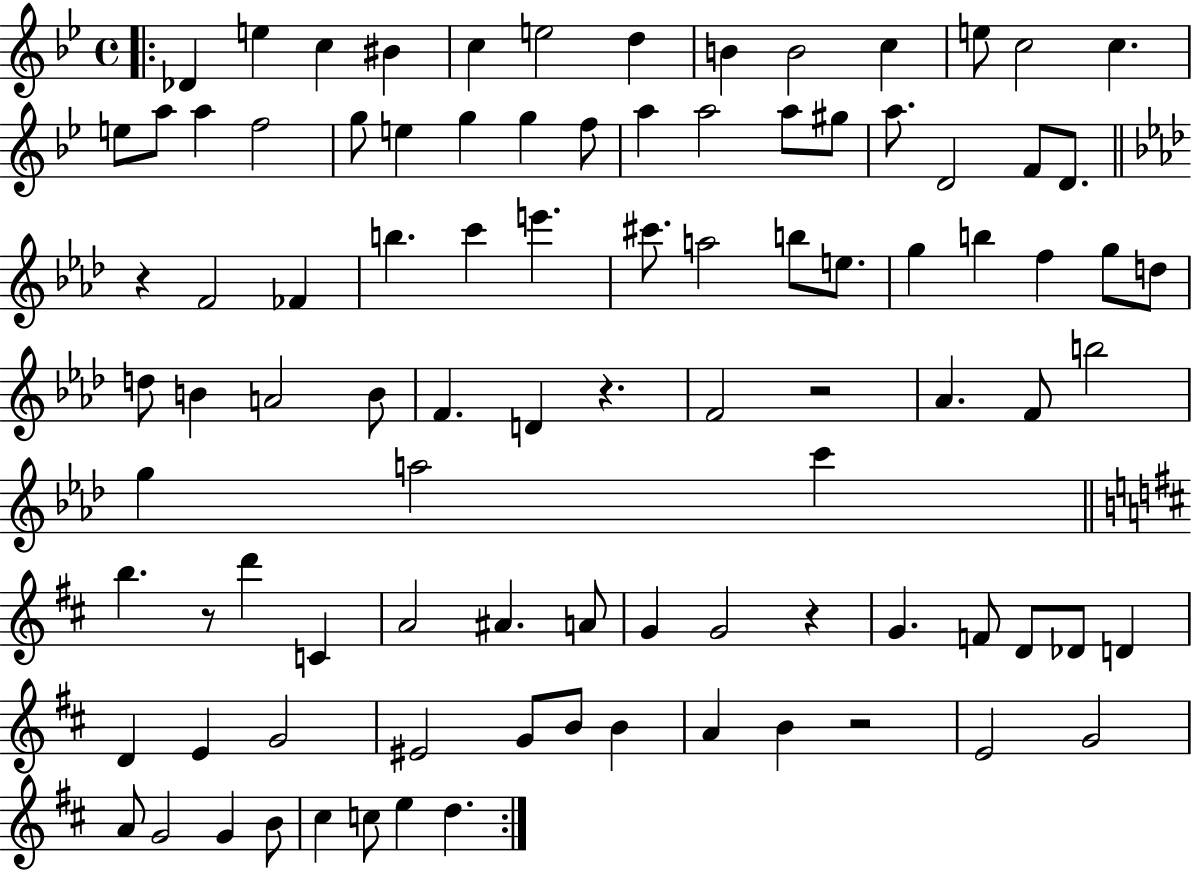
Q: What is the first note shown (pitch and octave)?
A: Db4